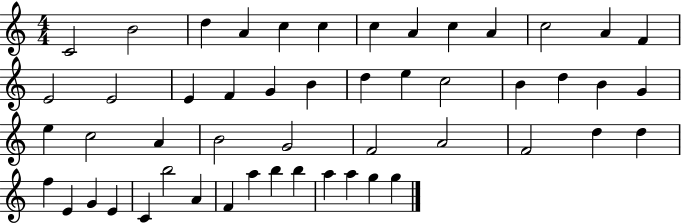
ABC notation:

X:1
T:
M:4/4
L:1/8
K:C
C4 B4 | d2 A2 c2 c2 | c2 A2 c2 A2 | c4 A2 F2 |
E4 E4 | E2 F2 G2 B2 | d2 e2 c4 | B2 d2 B2 G2 |
e2 c4 A2 | B4 G4 | F4 A4 | F4 d2 d2 |
f2 E2 G2 E2 | C2 b4 A2 | F2 a2 b2 b2 | a2 a2 g2 g2 |]